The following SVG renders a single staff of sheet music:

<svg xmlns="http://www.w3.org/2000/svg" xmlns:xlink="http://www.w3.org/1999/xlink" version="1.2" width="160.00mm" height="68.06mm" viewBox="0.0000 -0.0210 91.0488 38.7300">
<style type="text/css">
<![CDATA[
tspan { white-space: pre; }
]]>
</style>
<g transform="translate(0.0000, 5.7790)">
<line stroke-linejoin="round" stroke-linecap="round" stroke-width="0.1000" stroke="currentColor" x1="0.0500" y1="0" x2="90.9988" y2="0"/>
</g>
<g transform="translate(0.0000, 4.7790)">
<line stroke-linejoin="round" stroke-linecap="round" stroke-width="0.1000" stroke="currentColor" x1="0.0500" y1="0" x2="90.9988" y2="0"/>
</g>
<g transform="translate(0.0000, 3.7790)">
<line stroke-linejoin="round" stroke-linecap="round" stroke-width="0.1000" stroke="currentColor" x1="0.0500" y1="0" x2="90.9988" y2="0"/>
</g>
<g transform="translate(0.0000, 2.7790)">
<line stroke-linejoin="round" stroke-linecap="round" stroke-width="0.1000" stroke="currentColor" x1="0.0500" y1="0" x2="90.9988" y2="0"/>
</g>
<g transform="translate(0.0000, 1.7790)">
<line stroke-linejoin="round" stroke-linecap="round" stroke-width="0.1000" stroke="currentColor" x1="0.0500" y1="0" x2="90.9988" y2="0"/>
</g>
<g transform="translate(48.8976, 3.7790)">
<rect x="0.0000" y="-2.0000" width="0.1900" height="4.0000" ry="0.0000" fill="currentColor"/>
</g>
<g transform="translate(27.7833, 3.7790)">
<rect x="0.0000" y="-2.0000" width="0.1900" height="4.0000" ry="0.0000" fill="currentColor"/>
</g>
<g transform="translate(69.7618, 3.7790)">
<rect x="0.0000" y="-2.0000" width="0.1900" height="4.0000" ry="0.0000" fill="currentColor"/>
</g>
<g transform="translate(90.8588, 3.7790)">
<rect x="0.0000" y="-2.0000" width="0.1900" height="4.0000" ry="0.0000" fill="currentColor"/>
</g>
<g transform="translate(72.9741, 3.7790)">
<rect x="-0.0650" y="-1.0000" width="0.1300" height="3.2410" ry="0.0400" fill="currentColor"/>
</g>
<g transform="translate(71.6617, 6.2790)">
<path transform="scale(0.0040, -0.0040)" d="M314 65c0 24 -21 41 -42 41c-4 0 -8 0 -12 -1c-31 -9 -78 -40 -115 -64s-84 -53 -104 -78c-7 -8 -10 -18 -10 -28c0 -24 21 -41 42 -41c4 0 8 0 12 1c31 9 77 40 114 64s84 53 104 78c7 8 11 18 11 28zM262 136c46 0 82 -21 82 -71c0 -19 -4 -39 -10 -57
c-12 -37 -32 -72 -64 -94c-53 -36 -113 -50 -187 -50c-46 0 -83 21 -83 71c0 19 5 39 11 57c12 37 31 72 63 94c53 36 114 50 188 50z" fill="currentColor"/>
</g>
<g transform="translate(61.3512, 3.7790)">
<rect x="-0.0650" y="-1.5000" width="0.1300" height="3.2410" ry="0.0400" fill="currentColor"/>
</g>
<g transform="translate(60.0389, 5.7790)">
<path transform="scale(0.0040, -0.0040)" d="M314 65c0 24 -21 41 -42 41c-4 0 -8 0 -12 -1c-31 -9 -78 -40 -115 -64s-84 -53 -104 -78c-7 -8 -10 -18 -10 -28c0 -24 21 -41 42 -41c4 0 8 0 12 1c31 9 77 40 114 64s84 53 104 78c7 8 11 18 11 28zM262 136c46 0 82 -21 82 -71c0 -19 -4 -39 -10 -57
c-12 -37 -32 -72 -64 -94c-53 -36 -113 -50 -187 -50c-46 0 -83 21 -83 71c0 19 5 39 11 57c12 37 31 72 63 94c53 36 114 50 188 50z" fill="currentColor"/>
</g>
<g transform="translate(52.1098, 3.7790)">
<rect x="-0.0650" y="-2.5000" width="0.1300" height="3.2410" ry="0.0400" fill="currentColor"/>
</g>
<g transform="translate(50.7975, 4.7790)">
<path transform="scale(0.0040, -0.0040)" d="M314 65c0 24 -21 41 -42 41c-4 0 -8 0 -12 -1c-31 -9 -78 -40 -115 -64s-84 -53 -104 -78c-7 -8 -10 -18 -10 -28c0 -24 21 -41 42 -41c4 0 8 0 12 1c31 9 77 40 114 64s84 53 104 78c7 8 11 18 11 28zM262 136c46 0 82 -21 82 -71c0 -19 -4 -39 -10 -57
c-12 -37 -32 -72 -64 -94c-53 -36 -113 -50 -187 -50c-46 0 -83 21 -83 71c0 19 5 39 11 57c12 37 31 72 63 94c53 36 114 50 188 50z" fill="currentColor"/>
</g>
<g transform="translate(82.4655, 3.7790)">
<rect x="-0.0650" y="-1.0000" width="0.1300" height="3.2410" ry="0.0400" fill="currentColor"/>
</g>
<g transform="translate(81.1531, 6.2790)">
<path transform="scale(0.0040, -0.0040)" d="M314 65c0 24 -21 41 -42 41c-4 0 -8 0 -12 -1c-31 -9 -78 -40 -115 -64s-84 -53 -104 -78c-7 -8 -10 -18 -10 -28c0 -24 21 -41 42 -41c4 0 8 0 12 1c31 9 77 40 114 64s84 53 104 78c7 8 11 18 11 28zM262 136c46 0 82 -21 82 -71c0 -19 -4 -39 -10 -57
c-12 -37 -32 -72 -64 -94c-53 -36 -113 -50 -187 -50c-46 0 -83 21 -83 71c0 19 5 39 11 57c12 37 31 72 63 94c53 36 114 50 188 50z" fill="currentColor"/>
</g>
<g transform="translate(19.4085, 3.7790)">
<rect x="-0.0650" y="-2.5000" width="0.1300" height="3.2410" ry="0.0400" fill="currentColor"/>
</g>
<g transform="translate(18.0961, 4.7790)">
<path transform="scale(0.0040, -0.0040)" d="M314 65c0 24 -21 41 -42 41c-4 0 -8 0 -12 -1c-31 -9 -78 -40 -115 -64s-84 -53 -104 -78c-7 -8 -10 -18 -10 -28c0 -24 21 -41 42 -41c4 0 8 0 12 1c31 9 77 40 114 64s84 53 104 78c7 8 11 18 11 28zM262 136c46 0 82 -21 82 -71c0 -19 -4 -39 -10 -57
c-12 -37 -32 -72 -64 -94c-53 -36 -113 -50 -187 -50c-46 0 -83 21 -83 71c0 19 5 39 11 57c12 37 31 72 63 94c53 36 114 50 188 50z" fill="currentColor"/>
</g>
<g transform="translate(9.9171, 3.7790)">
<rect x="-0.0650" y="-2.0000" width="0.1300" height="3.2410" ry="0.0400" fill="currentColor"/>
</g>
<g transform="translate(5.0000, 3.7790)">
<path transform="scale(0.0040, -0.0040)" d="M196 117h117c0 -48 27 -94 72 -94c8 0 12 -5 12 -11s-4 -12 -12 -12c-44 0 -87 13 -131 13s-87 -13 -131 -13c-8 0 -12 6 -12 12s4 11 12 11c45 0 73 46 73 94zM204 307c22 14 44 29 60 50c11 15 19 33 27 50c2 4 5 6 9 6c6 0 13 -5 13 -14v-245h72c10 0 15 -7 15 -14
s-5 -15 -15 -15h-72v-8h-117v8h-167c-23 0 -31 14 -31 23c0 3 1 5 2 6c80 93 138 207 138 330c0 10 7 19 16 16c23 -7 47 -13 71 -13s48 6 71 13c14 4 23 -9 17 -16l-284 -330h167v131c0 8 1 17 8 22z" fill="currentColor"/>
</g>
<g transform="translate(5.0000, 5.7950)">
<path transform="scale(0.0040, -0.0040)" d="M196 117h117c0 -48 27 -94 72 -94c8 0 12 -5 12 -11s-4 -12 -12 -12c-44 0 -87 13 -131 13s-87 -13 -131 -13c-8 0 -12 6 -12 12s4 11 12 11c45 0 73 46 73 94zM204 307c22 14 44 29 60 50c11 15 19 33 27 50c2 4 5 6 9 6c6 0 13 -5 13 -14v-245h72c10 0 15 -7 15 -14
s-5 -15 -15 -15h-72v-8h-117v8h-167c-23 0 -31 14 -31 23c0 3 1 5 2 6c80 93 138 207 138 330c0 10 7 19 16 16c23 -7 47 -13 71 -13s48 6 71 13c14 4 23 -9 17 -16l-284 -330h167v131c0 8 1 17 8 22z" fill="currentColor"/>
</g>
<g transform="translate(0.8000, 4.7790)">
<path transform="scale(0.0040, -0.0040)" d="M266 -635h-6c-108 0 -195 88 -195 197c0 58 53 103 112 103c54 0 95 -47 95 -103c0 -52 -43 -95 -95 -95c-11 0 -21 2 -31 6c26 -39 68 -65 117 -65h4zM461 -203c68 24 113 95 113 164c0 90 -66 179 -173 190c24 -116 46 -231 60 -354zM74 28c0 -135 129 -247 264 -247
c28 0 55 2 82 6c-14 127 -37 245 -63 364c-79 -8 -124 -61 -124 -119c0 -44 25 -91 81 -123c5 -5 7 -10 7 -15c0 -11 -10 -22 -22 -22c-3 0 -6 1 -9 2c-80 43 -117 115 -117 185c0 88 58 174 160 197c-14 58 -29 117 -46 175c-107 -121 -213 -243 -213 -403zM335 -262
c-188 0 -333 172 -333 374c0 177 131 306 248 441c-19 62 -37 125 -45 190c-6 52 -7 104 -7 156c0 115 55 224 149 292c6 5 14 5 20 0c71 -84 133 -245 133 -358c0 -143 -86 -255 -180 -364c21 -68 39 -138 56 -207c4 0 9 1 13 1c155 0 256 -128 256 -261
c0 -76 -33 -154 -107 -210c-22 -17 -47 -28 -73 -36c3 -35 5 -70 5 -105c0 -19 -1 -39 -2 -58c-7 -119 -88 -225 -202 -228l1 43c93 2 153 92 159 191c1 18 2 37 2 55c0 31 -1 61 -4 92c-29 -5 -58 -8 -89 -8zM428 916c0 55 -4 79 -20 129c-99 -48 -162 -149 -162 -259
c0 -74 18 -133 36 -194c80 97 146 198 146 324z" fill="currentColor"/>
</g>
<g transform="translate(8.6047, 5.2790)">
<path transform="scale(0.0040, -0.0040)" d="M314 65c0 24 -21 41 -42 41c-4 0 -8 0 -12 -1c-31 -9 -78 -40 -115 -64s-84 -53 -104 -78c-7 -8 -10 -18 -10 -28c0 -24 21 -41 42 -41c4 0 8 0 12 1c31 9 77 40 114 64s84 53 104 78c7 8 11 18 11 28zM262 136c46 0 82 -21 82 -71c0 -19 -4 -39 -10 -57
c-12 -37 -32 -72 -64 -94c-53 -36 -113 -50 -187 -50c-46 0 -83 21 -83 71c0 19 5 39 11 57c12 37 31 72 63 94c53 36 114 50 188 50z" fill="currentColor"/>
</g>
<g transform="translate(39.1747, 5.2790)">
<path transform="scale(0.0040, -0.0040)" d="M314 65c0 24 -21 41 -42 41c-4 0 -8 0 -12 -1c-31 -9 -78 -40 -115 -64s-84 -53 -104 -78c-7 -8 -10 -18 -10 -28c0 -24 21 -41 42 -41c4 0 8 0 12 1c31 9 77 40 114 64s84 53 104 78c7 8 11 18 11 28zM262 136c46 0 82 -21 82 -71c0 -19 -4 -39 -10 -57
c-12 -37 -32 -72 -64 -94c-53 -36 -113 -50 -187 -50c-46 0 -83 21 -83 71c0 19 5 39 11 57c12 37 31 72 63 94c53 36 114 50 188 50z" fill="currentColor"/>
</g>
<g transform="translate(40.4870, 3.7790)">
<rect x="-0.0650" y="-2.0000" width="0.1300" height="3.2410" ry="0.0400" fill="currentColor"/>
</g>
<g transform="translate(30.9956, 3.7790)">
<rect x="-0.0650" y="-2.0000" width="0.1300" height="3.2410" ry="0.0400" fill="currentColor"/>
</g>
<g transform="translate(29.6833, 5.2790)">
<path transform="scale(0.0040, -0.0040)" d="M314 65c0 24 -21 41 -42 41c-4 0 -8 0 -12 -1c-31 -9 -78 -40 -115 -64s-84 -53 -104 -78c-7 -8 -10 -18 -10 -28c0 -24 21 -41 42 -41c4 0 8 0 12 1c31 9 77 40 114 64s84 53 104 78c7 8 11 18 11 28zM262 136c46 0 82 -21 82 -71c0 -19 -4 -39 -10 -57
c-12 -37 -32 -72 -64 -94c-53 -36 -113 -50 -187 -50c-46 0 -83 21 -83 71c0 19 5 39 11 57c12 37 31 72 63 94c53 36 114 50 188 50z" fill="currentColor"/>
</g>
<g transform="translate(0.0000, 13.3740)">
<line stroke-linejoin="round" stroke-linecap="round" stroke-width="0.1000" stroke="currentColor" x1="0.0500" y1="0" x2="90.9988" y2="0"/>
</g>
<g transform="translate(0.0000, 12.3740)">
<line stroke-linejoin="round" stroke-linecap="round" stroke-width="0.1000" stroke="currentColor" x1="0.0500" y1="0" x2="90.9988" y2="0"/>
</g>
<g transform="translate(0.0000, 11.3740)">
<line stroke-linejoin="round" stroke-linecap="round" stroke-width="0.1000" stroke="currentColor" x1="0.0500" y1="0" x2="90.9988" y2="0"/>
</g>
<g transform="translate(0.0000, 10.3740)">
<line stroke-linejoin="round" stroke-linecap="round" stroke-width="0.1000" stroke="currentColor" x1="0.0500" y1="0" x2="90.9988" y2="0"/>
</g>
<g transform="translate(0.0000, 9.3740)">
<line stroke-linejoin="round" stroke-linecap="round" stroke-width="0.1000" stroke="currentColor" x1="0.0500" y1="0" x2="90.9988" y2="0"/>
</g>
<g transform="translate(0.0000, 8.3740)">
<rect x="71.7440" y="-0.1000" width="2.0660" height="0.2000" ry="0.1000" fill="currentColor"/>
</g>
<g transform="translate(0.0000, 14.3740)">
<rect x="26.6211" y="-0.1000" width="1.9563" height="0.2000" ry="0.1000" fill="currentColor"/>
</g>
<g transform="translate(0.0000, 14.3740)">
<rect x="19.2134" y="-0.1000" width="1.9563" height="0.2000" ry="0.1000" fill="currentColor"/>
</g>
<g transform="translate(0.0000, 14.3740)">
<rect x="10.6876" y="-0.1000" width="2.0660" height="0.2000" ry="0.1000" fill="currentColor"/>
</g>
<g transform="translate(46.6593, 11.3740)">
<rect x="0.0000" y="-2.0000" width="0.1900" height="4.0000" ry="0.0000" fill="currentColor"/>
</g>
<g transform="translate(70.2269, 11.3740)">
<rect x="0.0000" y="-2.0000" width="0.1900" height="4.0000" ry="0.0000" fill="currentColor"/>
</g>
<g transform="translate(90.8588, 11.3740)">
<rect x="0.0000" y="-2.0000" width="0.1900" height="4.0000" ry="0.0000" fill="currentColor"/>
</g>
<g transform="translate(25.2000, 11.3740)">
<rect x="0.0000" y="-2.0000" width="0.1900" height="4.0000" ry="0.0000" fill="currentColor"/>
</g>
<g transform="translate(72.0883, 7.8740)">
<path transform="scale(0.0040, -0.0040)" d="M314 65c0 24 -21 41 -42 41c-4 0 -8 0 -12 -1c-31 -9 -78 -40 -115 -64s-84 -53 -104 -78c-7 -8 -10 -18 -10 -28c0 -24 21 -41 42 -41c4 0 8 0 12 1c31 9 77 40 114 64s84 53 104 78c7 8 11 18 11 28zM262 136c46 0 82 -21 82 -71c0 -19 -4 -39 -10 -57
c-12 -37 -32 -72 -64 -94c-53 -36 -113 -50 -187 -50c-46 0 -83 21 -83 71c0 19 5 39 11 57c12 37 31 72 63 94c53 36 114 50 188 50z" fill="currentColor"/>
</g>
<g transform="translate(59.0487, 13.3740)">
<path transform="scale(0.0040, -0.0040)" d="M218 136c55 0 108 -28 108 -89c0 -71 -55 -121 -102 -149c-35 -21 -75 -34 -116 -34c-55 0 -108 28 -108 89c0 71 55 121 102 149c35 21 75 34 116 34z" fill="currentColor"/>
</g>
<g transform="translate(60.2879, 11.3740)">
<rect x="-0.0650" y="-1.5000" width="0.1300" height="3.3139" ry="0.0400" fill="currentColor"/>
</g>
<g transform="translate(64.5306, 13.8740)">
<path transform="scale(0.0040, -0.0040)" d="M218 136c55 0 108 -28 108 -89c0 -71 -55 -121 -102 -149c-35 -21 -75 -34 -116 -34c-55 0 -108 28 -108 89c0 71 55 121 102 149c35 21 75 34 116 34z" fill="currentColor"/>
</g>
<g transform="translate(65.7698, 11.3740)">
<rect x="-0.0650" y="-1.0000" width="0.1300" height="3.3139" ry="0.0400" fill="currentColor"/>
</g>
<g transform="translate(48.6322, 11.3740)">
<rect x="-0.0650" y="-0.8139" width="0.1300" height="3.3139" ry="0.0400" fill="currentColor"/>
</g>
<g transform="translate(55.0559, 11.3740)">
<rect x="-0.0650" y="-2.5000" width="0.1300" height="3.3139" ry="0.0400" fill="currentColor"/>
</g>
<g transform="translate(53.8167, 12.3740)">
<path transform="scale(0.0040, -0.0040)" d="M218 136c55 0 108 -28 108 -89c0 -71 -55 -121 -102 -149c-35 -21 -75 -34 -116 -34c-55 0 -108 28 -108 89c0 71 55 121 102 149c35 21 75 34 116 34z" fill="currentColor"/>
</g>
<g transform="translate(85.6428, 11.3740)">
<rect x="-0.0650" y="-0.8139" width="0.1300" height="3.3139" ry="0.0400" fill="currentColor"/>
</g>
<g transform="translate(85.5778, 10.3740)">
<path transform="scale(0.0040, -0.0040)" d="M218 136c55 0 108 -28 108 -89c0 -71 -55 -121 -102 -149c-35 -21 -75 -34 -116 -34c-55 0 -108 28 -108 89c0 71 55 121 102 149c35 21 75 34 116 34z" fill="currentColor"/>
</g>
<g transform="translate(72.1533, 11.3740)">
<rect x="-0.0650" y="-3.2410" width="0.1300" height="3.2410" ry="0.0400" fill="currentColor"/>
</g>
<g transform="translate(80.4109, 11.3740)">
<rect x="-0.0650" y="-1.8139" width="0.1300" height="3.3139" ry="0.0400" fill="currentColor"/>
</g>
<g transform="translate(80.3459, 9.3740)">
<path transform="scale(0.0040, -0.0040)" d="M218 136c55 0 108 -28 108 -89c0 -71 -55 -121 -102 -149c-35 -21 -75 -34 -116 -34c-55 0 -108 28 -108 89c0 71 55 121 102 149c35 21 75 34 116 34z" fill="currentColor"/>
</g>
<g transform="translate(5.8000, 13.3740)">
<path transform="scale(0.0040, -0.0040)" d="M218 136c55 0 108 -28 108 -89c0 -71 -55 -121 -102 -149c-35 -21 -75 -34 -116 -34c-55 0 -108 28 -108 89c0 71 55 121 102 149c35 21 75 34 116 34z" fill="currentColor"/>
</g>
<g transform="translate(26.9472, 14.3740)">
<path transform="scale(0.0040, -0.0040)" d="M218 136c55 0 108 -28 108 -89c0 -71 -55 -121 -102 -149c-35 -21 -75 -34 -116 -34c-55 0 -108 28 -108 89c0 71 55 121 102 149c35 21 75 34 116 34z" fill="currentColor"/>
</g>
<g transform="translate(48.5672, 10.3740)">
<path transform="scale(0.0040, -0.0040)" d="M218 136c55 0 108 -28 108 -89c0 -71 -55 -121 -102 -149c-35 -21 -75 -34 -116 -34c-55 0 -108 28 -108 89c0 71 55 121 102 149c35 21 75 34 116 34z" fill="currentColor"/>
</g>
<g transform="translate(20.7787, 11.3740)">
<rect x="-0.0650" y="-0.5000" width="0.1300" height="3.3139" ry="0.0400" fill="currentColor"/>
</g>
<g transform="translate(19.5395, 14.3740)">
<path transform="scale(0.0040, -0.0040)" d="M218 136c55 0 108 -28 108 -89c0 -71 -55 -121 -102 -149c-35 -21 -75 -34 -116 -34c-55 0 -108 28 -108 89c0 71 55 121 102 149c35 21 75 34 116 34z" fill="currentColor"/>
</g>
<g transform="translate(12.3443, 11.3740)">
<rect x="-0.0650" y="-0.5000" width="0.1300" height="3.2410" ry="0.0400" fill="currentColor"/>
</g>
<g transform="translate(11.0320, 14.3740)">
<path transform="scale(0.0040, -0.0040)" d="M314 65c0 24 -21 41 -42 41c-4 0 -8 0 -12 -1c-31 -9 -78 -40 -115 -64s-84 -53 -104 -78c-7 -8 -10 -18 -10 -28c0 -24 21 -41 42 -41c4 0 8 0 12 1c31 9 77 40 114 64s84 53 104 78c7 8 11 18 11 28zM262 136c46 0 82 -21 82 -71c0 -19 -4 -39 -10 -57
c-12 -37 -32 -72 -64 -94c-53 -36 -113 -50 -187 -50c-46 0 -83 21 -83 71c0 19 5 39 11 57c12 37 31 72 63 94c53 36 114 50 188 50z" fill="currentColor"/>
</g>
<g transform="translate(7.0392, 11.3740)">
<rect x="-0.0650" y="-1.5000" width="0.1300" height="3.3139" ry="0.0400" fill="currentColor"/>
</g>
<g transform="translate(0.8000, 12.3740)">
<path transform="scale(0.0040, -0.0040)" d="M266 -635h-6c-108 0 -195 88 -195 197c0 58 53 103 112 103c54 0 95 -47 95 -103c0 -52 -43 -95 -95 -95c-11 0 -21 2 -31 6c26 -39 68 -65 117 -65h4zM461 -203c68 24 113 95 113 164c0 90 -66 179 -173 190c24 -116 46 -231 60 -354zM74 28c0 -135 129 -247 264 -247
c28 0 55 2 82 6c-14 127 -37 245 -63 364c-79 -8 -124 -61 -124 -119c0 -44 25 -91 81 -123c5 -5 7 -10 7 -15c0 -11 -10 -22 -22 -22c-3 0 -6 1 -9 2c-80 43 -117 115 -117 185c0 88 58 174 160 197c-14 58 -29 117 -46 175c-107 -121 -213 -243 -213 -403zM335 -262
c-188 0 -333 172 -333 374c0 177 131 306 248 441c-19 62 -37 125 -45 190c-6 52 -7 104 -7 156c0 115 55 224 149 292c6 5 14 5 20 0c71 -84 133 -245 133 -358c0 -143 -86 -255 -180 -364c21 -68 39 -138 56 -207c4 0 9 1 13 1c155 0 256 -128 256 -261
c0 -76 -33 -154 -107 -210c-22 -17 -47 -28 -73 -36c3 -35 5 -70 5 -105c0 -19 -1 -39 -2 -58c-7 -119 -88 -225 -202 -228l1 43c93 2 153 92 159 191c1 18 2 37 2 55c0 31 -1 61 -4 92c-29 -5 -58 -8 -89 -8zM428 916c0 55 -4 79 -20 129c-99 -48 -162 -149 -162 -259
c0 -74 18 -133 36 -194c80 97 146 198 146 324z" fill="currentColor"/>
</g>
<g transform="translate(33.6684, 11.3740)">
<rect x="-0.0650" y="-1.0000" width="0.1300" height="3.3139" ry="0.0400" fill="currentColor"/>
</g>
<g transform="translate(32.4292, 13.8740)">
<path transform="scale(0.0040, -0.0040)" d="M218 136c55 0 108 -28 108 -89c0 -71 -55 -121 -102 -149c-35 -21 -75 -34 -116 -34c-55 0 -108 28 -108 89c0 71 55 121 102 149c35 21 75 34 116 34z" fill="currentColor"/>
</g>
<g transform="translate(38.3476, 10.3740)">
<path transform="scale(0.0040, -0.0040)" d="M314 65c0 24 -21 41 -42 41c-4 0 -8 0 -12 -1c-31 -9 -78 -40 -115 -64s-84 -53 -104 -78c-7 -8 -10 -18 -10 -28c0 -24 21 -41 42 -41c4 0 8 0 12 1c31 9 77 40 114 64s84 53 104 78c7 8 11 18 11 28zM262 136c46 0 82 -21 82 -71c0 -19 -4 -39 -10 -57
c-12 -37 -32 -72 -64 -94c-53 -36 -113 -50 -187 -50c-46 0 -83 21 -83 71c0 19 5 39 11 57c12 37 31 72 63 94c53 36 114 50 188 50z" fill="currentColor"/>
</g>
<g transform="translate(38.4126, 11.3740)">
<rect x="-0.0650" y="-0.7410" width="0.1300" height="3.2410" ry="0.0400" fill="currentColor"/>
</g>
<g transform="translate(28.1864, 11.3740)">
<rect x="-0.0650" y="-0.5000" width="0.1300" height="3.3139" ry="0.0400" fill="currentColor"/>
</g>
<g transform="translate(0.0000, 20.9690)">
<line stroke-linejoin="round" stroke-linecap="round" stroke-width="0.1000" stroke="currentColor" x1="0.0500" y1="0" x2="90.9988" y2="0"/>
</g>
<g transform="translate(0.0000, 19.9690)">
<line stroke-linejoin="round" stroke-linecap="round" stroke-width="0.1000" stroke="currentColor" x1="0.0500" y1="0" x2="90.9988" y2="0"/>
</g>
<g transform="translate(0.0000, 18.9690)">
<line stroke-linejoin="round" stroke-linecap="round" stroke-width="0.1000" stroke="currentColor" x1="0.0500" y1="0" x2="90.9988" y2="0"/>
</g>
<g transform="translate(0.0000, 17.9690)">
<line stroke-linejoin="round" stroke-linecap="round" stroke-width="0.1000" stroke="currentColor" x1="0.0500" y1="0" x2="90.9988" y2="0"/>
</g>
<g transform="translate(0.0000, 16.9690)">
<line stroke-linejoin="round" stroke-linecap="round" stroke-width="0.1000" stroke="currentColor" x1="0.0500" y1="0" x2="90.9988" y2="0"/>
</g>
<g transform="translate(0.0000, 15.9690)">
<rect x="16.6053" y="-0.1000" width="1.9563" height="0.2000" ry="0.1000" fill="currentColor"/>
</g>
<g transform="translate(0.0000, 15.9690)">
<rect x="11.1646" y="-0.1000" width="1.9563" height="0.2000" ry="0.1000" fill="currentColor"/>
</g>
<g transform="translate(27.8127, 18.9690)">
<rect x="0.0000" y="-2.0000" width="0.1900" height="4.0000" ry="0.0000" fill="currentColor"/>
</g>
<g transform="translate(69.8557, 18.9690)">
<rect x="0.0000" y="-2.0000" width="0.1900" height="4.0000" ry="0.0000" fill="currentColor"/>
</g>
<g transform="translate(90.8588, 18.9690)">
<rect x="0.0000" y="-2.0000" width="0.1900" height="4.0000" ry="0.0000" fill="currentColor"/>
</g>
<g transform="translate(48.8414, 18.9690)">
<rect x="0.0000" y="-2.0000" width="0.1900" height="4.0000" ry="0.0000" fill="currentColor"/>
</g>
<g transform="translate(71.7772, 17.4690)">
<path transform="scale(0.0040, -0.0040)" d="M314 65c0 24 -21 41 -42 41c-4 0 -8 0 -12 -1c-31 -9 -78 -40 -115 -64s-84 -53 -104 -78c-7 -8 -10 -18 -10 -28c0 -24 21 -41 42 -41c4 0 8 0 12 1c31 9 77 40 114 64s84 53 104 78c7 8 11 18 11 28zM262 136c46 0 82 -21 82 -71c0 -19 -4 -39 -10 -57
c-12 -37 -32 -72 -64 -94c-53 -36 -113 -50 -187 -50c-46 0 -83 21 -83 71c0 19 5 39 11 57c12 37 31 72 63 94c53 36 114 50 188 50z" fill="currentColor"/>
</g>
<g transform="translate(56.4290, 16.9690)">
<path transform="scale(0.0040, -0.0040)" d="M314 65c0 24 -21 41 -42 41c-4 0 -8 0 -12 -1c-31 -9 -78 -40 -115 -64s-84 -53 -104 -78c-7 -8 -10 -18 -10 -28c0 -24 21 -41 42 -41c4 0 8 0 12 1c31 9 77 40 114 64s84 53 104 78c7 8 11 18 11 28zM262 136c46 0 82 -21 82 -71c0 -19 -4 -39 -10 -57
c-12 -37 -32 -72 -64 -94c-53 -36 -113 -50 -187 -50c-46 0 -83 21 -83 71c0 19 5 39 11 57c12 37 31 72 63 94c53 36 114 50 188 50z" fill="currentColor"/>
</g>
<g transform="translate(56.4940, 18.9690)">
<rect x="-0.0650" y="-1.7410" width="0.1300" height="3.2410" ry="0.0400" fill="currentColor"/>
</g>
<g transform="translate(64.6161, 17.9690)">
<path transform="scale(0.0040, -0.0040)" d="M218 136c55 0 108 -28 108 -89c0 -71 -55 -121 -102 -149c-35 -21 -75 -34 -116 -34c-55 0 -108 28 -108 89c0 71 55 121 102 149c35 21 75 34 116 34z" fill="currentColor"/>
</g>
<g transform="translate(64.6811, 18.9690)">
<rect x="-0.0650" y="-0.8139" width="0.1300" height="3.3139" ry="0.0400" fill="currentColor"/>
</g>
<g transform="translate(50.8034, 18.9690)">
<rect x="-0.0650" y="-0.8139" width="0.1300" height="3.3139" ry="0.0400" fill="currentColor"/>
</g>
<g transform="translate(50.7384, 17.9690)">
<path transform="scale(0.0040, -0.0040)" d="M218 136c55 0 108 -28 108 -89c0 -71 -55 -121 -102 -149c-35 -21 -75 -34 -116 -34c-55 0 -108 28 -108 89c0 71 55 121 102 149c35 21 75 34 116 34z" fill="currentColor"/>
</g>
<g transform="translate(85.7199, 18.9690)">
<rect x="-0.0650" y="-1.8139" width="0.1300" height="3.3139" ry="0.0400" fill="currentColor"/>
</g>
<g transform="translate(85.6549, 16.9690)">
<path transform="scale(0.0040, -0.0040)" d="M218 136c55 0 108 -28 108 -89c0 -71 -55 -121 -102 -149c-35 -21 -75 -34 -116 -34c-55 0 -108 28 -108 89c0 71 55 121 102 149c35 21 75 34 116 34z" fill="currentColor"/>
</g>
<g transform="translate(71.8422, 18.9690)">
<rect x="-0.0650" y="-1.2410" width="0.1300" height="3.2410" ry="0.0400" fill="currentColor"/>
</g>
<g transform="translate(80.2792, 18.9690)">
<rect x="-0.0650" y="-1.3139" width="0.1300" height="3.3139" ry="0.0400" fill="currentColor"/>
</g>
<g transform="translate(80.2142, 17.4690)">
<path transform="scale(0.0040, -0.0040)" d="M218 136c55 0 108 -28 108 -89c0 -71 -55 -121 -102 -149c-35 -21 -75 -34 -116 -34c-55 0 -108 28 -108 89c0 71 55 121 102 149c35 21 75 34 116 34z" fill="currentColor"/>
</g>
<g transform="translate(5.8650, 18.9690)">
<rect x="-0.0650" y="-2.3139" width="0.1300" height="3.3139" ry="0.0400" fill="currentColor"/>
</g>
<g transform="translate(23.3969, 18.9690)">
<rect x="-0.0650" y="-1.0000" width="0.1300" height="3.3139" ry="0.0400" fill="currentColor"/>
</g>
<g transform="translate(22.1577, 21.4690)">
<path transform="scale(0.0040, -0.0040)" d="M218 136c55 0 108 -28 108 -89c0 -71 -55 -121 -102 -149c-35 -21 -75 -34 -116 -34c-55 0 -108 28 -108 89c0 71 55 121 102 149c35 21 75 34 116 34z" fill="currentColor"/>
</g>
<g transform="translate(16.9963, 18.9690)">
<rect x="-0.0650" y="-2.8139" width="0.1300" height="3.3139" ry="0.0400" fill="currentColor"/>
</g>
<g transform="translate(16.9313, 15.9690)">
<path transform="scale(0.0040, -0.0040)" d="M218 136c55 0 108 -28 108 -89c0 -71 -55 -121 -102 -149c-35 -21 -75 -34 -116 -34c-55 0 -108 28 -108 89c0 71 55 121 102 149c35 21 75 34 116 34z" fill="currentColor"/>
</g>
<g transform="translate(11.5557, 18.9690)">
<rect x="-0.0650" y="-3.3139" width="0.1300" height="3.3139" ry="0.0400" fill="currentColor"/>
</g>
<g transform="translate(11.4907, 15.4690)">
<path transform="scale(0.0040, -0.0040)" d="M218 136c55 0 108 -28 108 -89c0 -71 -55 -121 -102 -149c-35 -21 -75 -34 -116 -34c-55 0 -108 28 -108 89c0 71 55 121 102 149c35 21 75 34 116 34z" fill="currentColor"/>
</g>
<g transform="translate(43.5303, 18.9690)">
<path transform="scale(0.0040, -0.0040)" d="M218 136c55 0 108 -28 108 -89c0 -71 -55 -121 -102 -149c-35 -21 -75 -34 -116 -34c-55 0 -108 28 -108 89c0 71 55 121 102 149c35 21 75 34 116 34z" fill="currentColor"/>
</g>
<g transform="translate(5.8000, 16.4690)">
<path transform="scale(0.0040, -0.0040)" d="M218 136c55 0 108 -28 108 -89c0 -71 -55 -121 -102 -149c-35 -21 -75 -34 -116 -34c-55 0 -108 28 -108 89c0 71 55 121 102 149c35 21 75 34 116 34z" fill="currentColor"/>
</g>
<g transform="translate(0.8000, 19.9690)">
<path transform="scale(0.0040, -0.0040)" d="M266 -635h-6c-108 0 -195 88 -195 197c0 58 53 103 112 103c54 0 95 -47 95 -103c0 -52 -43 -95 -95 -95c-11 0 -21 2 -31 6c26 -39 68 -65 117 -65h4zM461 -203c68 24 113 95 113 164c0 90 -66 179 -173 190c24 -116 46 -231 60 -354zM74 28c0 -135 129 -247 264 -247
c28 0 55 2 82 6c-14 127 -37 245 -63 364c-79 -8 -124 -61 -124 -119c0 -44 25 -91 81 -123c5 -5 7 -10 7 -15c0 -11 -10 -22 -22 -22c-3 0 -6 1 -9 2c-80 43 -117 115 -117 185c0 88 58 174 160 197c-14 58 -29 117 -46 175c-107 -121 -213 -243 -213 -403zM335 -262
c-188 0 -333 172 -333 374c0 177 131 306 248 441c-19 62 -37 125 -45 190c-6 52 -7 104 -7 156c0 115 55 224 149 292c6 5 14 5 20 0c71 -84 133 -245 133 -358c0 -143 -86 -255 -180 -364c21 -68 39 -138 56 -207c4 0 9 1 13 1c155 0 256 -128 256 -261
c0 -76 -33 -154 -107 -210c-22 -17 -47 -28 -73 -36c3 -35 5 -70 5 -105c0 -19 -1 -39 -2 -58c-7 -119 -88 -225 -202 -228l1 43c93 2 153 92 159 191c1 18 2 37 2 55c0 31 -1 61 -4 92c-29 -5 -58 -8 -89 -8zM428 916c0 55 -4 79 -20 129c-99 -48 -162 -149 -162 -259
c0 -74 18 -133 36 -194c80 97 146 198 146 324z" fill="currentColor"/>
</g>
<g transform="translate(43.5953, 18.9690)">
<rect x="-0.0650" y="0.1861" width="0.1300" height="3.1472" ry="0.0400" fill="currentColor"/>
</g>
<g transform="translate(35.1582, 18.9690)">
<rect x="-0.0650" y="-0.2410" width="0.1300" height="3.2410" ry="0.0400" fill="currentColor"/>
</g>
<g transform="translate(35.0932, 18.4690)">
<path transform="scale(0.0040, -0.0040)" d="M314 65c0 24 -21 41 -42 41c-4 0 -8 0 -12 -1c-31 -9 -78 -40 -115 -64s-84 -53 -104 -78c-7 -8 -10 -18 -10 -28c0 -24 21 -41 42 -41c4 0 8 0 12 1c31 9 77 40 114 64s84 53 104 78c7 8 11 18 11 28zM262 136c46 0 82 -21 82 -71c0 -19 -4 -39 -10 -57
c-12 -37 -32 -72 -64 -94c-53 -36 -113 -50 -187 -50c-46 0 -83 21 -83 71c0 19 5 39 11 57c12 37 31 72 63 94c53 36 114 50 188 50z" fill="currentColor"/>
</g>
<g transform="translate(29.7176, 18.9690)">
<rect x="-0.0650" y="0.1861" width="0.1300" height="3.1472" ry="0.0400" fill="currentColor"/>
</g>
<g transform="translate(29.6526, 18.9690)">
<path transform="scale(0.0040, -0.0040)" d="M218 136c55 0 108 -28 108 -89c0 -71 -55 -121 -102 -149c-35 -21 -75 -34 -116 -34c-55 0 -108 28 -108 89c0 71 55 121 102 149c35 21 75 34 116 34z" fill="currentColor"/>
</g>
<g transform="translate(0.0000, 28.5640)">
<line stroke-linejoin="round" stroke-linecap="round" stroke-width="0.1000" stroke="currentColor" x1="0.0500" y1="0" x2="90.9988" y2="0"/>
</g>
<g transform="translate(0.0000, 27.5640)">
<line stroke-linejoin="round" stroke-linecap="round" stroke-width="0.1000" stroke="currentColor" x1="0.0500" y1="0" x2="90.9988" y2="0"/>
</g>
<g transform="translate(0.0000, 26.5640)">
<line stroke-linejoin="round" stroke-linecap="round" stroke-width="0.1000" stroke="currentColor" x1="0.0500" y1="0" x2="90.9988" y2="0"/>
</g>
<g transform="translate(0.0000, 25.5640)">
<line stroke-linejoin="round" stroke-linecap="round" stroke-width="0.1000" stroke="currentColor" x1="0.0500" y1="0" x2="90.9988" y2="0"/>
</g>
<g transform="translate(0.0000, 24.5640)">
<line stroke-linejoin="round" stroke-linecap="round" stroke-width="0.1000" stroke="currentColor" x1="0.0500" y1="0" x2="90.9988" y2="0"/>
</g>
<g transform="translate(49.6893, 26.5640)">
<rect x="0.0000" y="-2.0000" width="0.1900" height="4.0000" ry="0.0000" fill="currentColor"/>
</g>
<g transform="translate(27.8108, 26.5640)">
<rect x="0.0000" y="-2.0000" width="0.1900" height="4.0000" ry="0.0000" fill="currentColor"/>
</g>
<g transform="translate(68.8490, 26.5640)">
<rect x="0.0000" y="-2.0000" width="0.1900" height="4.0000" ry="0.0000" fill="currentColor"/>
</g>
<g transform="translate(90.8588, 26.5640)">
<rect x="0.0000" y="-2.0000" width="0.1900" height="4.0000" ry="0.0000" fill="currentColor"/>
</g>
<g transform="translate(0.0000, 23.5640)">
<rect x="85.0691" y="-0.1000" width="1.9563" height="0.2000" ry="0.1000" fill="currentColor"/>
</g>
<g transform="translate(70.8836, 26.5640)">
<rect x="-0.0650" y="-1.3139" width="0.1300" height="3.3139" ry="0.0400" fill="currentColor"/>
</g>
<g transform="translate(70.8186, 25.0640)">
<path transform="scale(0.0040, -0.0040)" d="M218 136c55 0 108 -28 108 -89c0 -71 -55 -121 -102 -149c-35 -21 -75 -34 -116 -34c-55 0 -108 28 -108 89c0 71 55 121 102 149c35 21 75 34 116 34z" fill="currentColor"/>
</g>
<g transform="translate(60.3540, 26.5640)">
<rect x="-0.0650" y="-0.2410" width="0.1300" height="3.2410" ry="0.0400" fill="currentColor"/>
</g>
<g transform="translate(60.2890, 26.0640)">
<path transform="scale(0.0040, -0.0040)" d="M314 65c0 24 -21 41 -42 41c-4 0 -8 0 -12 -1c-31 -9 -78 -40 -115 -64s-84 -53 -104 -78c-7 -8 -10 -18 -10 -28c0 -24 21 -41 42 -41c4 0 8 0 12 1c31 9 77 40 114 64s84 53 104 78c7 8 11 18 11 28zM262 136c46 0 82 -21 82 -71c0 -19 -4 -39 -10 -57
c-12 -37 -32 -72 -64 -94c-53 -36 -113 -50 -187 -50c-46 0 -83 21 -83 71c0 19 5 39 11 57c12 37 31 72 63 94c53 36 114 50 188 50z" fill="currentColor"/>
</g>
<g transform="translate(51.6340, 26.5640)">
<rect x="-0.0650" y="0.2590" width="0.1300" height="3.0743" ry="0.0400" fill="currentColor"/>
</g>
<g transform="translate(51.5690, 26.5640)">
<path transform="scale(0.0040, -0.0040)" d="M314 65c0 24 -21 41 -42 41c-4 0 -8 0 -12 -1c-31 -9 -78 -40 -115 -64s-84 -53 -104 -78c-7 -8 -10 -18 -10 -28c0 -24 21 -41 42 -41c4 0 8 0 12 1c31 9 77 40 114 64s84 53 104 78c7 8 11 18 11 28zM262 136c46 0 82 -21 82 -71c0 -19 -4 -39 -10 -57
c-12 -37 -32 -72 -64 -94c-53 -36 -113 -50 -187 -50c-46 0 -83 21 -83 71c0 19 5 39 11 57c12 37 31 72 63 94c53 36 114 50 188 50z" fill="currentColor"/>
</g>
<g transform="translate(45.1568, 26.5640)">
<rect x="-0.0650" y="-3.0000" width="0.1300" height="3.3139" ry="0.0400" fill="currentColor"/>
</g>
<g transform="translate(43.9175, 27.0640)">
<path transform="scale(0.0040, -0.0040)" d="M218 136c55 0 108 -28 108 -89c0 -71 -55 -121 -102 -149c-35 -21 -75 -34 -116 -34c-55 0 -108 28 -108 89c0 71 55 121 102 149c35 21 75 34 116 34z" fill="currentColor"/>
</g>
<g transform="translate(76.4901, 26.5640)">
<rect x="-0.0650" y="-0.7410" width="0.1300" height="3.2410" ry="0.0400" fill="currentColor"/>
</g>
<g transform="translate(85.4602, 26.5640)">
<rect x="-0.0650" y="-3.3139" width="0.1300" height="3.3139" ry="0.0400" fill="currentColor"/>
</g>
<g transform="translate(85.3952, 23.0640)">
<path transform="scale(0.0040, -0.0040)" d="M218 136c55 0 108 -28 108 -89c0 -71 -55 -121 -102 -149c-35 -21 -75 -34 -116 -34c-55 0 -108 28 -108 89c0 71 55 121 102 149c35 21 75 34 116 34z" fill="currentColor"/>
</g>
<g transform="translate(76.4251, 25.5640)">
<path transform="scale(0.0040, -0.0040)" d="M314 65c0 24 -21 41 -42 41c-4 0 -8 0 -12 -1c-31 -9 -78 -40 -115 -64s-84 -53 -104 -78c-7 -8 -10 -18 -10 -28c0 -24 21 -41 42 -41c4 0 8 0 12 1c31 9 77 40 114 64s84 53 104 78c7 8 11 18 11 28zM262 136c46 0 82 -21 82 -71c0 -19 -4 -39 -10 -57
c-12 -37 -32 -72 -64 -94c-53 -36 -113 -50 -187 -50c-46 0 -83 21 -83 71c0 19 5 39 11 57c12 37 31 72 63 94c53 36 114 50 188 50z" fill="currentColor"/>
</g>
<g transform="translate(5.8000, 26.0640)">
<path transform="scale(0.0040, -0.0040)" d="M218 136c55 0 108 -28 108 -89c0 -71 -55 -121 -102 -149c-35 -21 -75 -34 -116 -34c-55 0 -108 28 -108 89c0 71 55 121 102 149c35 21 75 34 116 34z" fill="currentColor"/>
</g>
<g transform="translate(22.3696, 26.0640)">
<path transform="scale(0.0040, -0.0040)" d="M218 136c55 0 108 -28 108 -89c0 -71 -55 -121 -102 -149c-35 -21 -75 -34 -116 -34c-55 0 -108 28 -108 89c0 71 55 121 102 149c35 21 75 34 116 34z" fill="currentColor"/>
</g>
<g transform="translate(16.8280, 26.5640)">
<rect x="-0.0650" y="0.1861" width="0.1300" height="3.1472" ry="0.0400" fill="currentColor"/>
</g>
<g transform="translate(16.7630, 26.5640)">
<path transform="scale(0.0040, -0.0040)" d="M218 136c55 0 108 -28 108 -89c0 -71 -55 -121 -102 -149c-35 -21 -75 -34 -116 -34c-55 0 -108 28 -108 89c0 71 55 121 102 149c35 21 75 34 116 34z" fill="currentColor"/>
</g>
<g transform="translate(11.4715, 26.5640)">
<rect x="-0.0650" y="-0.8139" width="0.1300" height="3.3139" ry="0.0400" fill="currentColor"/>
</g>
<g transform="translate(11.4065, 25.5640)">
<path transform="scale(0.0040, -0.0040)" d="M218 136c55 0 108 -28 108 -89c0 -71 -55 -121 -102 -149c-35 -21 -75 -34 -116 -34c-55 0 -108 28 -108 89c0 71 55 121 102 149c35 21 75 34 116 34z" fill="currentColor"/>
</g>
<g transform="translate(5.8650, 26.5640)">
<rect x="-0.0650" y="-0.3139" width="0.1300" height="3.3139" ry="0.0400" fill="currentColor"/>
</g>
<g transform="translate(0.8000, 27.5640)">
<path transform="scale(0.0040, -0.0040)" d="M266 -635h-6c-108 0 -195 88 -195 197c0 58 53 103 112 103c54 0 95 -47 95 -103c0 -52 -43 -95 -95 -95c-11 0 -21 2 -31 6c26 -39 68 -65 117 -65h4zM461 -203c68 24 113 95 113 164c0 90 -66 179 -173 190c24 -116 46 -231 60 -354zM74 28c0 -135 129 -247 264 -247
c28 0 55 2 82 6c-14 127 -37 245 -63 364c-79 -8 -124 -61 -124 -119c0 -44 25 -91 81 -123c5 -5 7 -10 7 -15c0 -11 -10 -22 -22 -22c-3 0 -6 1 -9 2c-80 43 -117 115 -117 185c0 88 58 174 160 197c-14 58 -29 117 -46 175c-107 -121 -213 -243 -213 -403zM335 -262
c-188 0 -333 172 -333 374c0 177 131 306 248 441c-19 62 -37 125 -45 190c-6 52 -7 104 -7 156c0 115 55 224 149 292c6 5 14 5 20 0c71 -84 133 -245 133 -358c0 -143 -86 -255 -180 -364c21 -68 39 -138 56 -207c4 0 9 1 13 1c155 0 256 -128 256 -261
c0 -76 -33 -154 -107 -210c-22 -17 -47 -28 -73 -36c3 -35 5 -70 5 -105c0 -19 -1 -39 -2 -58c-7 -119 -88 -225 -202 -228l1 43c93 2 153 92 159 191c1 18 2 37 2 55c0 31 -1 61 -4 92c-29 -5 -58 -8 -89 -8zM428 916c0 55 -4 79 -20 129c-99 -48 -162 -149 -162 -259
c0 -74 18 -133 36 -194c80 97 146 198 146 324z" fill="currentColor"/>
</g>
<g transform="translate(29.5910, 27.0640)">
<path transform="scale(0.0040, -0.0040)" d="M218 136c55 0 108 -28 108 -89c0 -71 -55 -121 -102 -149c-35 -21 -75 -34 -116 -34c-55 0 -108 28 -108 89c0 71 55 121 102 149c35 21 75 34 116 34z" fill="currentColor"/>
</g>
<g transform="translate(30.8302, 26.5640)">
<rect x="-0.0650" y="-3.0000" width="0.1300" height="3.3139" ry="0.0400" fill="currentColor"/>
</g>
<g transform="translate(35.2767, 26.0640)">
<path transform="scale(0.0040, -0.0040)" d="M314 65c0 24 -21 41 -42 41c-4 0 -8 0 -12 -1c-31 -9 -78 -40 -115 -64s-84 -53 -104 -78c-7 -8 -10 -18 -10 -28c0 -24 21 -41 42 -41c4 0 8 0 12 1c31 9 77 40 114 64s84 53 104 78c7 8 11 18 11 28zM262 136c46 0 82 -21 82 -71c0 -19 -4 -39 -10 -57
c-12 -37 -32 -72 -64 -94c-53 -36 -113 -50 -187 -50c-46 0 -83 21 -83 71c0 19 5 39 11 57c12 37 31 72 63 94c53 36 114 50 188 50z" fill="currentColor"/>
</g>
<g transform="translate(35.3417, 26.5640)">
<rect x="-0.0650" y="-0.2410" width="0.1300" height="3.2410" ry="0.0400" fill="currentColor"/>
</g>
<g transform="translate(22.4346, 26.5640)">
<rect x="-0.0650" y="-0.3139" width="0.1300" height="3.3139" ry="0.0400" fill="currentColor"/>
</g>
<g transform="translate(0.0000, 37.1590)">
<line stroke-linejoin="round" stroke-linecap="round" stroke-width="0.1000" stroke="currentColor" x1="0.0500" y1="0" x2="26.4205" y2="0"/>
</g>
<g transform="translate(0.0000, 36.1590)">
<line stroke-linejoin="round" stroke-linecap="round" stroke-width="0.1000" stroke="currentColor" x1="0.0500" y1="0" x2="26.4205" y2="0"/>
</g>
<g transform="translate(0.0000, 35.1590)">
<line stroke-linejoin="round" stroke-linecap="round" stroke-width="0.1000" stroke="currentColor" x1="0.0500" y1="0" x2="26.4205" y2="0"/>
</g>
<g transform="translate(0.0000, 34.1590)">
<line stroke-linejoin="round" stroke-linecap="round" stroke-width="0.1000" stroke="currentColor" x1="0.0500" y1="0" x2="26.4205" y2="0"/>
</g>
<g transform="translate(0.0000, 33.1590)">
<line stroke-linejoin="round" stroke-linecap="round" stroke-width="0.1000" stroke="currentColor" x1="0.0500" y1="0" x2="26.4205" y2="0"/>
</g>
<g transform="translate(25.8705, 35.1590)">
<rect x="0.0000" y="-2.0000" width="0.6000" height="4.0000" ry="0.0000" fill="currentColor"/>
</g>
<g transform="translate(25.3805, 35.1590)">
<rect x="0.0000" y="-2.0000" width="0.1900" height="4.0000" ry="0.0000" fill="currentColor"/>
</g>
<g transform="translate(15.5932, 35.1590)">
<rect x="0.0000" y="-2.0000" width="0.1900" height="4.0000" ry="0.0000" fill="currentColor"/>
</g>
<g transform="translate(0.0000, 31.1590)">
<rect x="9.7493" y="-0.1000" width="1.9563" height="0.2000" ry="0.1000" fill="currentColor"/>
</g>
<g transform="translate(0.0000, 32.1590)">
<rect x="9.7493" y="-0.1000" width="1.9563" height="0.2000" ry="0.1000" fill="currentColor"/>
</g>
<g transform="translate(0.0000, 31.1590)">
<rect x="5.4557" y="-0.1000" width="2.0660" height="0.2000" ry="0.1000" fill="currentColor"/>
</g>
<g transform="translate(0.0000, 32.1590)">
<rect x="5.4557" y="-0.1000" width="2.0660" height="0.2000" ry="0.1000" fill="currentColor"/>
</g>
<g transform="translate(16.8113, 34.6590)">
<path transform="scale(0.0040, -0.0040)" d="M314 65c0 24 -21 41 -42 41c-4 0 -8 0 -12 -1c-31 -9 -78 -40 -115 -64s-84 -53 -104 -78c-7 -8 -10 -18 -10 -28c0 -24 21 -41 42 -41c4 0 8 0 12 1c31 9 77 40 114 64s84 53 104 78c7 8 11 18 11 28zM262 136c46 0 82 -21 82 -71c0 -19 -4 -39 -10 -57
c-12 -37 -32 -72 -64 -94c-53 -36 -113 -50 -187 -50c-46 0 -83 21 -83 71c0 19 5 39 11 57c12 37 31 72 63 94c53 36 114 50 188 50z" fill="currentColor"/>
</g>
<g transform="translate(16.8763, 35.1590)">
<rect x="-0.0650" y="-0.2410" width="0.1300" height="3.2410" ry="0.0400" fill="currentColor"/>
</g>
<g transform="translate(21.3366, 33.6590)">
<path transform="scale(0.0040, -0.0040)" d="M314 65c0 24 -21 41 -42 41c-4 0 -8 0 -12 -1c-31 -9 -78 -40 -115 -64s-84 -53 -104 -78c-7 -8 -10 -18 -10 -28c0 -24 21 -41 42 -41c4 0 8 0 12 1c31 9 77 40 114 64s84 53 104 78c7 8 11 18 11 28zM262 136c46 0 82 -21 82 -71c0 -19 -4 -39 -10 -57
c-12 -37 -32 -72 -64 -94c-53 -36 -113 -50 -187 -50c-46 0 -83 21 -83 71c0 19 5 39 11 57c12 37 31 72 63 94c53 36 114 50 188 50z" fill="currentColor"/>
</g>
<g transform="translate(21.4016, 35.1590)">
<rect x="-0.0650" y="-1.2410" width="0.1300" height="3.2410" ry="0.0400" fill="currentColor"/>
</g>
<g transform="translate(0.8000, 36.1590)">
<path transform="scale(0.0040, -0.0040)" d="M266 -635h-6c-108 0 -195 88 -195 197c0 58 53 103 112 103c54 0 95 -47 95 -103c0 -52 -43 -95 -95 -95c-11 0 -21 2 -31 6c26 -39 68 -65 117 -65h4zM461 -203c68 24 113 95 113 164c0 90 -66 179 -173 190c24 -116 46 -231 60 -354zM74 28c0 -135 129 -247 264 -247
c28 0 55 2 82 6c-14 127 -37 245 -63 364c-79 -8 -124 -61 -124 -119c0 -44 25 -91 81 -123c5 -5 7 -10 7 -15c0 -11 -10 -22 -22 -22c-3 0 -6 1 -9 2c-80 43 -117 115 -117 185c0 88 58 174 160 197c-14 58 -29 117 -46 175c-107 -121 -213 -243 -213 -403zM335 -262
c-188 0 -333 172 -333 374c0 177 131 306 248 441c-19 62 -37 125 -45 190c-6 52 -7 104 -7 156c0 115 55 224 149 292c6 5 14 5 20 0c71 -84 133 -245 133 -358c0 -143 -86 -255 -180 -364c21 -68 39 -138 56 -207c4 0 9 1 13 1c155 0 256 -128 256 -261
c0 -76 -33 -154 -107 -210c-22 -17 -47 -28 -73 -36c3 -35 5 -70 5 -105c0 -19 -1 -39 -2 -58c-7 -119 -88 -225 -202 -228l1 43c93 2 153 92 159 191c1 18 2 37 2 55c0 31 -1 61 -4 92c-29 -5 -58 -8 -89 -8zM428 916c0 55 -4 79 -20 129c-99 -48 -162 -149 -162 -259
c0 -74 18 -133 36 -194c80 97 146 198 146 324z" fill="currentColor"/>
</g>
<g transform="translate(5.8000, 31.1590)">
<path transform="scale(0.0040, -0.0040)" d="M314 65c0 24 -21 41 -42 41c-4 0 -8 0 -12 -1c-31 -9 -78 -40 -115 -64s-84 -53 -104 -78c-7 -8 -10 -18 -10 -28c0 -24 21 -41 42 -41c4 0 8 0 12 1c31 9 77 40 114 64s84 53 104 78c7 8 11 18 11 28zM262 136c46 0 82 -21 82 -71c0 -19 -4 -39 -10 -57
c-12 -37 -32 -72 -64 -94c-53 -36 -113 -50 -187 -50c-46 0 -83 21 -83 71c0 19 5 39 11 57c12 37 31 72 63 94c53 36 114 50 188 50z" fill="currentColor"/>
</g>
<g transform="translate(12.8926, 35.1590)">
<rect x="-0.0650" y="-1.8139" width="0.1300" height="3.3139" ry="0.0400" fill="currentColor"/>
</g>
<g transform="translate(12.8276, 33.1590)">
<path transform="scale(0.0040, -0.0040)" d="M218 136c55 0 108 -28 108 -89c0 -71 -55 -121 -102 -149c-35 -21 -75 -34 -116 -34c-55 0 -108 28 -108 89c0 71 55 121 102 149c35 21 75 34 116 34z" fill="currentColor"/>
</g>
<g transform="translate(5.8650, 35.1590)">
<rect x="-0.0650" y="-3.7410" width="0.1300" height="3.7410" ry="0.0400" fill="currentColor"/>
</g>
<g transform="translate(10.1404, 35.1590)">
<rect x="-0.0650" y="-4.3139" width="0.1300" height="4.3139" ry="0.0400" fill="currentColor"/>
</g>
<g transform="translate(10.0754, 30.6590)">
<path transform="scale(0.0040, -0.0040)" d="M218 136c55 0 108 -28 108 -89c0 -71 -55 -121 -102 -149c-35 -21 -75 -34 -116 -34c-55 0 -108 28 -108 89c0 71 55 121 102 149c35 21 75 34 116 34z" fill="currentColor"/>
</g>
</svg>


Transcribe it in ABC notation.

X:1
T:
M:4/4
L:1/8
K:C
F4 G4 | F4 F4 | G4 E4 | D4 D4 |
E2 C4 C2 | C2 D2 d4 | d2 G2 E2 D2 | b4 f2 d2 |
g2 b2 a2 D2 | B2 c4 B2 | d2 f4 d2 | e4 e2 f2 |
c2 d2 B2 c2 | A2 c4 A2 | B4 c4 | e2 d4 b2 |
c'4 d'2 f2 | c4 e4 |]